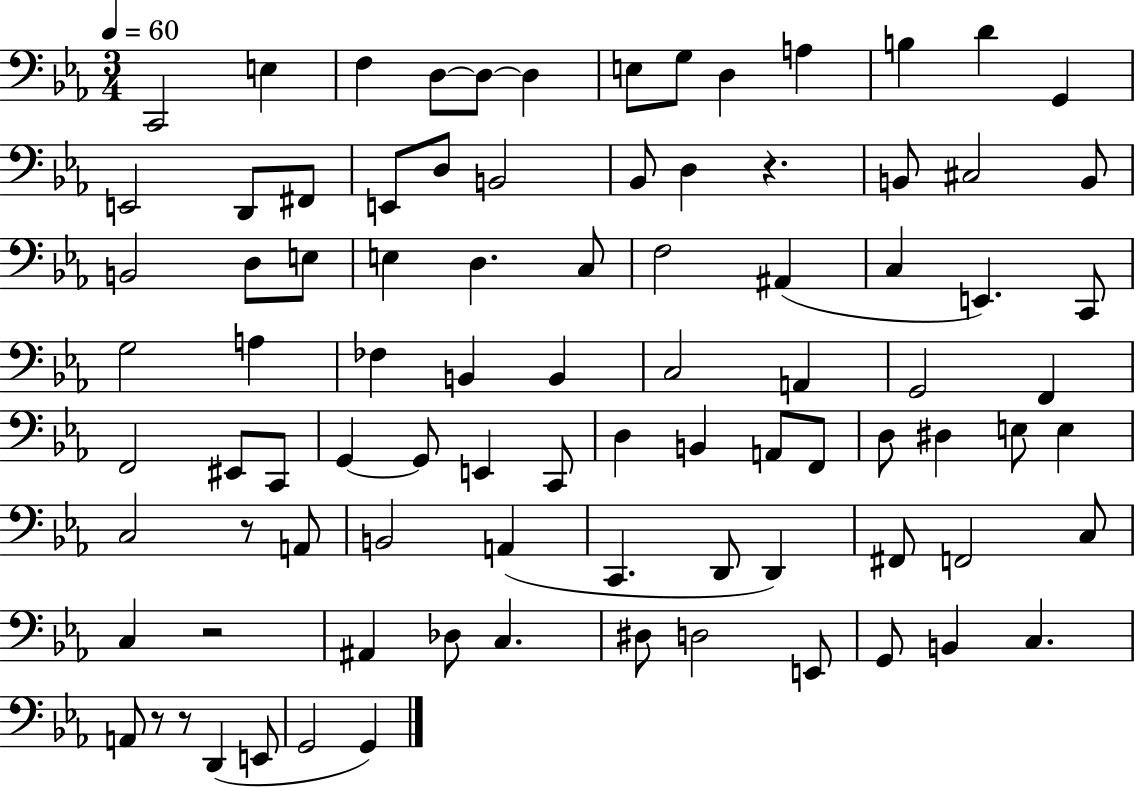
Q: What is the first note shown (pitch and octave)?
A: C2